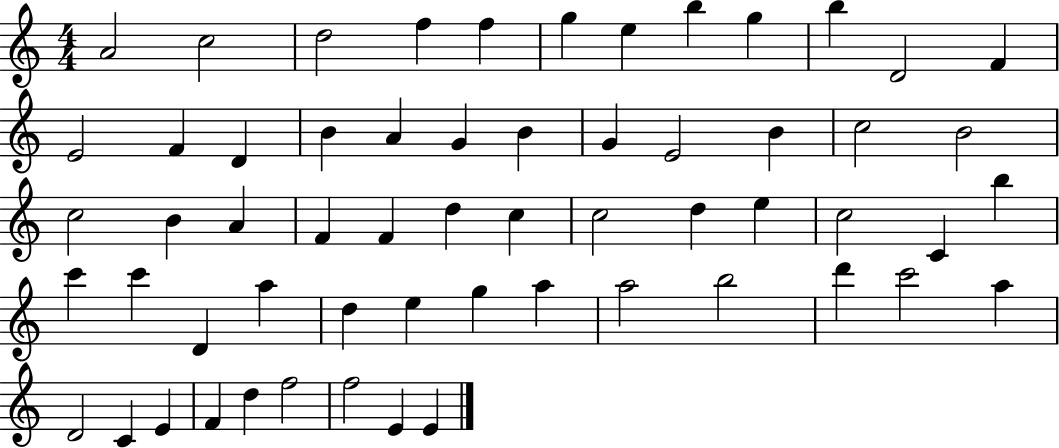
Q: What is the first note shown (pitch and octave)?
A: A4